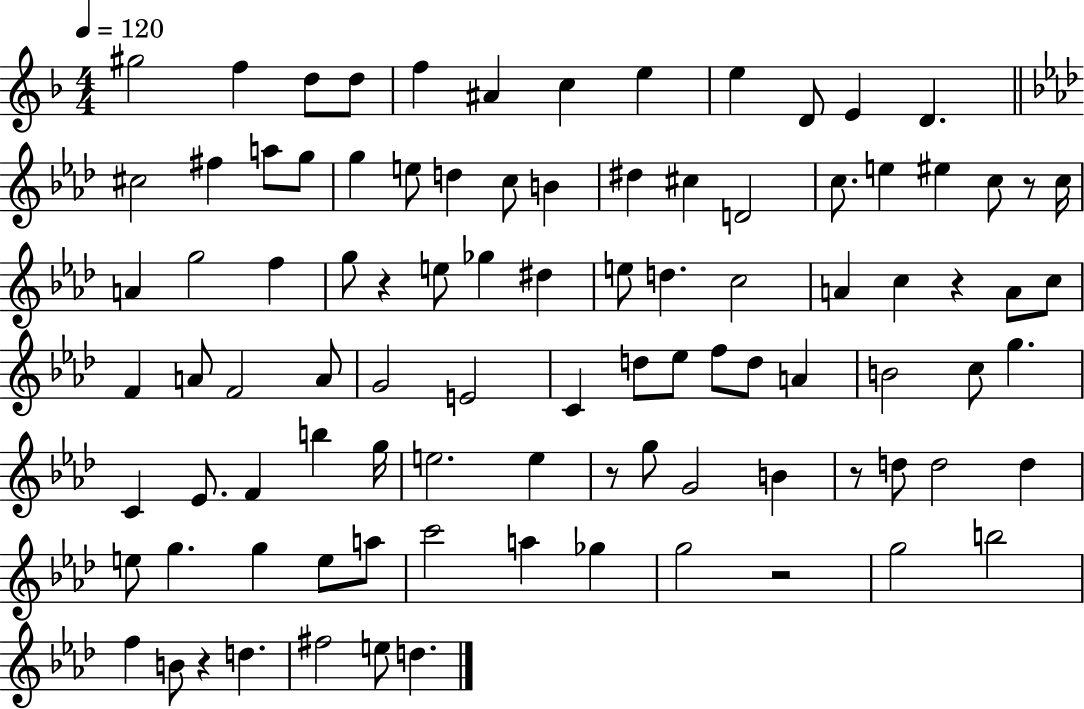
G#5/h F5/q D5/e D5/e F5/q A#4/q C5/q E5/q E5/q D4/e E4/q D4/q. C#5/h F#5/q A5/e G5/e G5/q E5/e D5/q C5/e B4/q D#5/q C#5/q D4/h C5/e. E5/q E#5/q C5/e R/e C5/s A4/q G5/h F5/q G5/e R/q E5/e Gb5/q D#5/q E5/e D5/q. C5/h A4/q C5/q R/q A4/e C5/e F4/q A4/e F4/h A4/e G4/h E4/h C4/q D5/e Eb5/e F5/e D5/e A4/q B4/h C5/e G5/q. C4/q Eb4/e. F4/q B5/q G5/s E5/h. E5/q R/e G5/e G4/h B4/q R/e D5/e D5/h D5/q E5/e G5/q. G5/q E5/e A5/e C6/h A5/q Gb5/q G5/h R/h G5/h B5/h F5/q B4/e R/q D5/q. F#5/h E5/e D5/q.